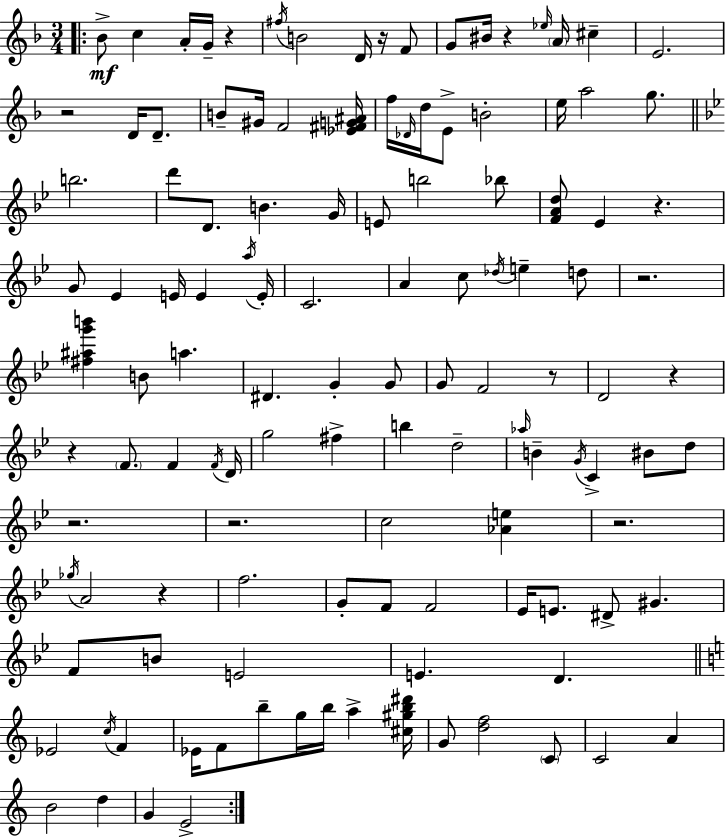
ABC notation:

X:1
T:
M:3/4
L:1/8
K:Dm
|: !mf!!accent!B c2 .A/2 !tenuto!G/2 z2 | {/^f/2} =B4 D/2 z/2 =F | G ^B/2 z2 {_e/2} A/2 !tenuto!^c2 | E6 |
z4 D/2 !tenuto!D3/2 | !tenuto!=B ^G/2 F4 [_E^F=G^A]/2 | f/2 {_D/2} =d/2 !accent!E .=B4 | e/2 a4 g3/2 ||
K:Bb
=b6 | d' D3/2 =B3 G/2 | =E =b4 _b | [FAd] E2 z3 |
G E2 =E/2 =E2 {/a/2} .=E/2 | C6 | A2 c {/_d/2} !tenuto!=e2 =d | z6 |
[^f^ag'=b']2 =B =a3 | ^D3 .G2 G | G F4 z | D4 z2 |
z2 F3/2 F2 {/F/2} D/2 | g4 !accent!^f2 | =b2 !tenuto!d4 | {_a/2} !tenuto!=B2 {/G/2} !accent!C2 ^B d |
z6 | z6 | c4 [_A=e]2 | z6 |
{/_g/2} A4 z2 | f6 | .G F F4 | E/2 =E3/2 !accent!^D ^G3 |
F =B =E4 | =E3 D3 ||
K:C
_E4 {/c/2} F2 | _E/2 F !tenuto!b g/2 b/2 !accent!a2 [^c^gb^d']/2 | G [df]4 C | C4 A2 |
B4 d2 | G2 !accent!E4 :|